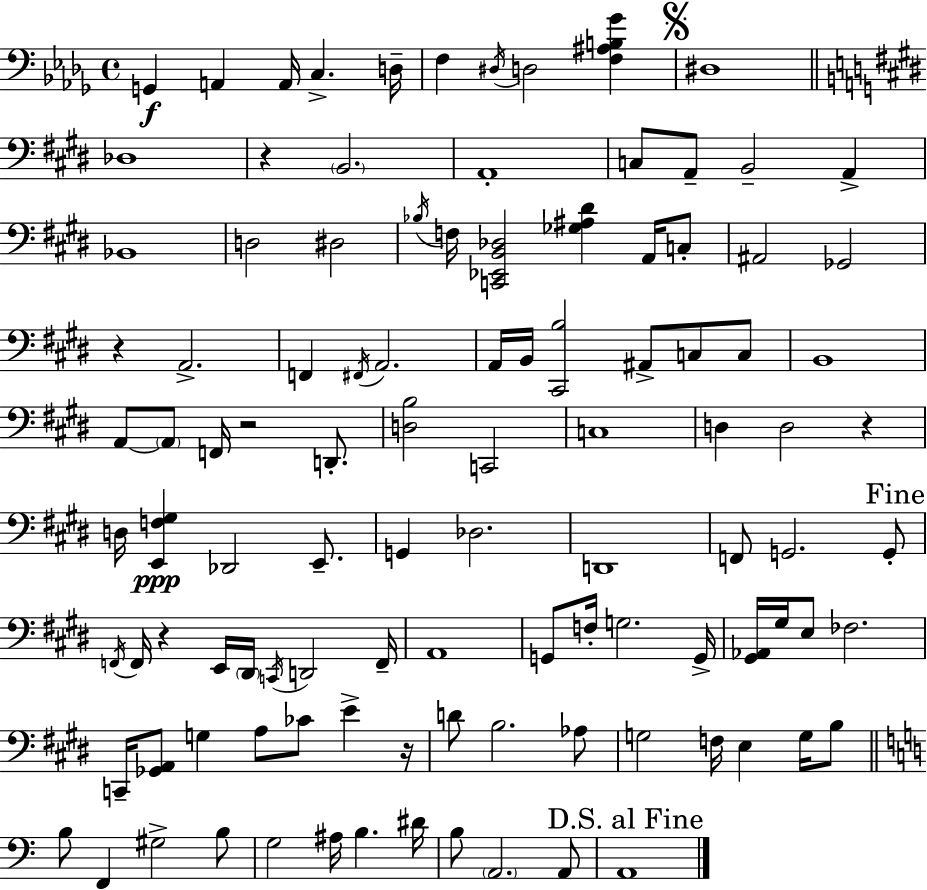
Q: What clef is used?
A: bass